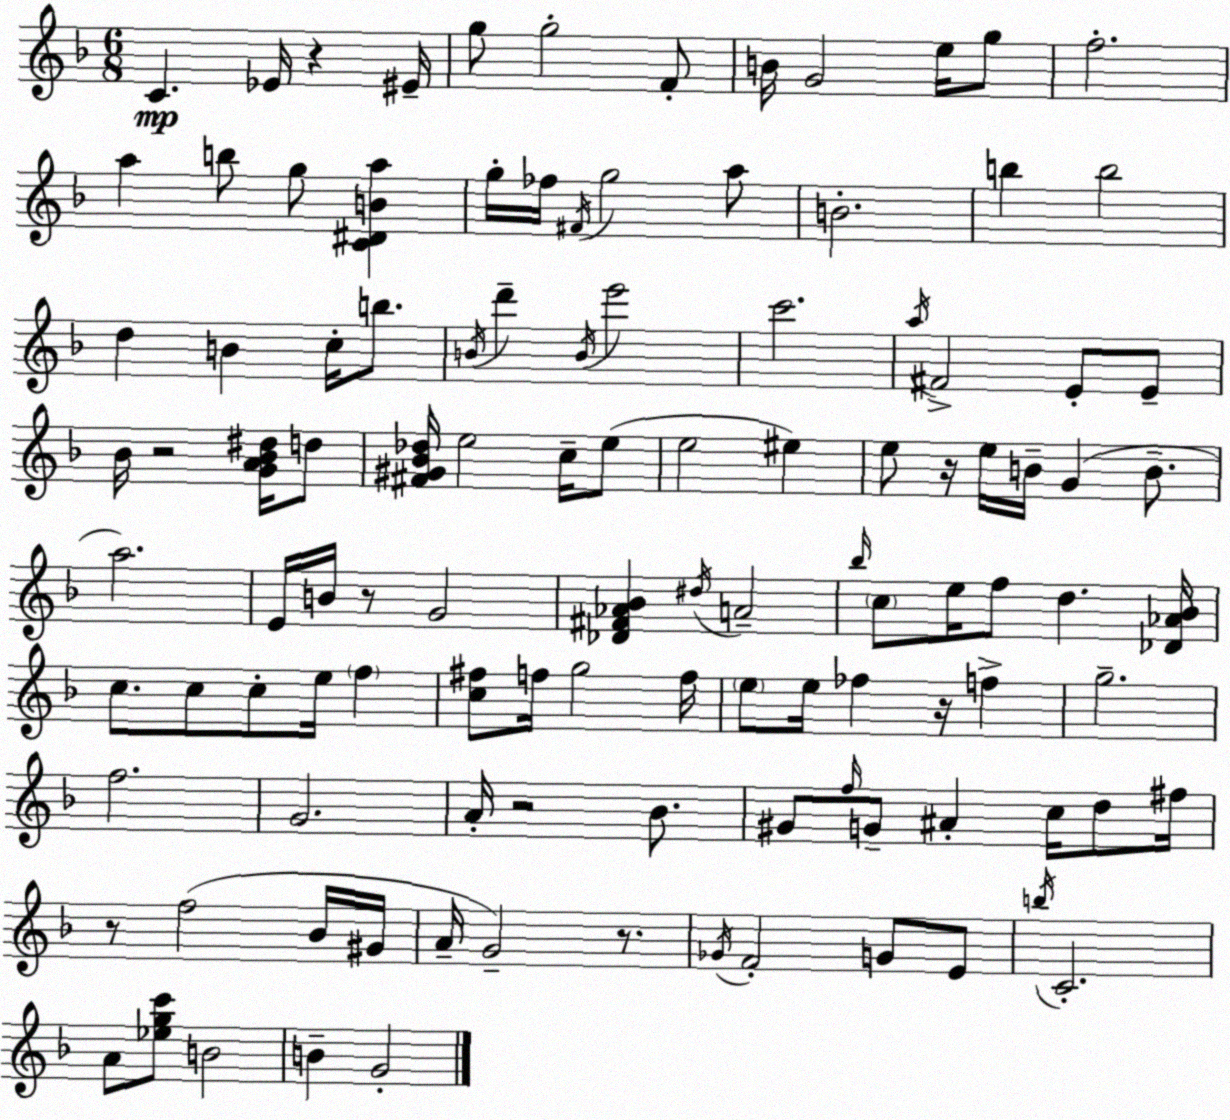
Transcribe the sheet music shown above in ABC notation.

X:1
T:
M:6/8
L:1/8
K:Dm
!mp!C3 _E/2 z2 !tenuto!^E/2 | g .g4 .F | =B/2 G4 e/2 g | .f6 |
a2 =b g [C^D=Ba]2 | .g/2 _f/2 {/^F/2} g4 a | .=B6 | =b2 =b4 |
d2 =B2 .c/2 =b3/2 | {/=B/2} !tenuto!d'2 {/=B/2} e'4 | c'6 | {/a/2} !accent!^F4 .E !tenuto!E |
B/2 z4 [GAB^d]/2 =d | [^F^GB_d]/2 e4 !tenuto!c/2 (e | e4 ^e2) | e z/2 e/2 !tenuto!=B/2 (G2 !tenuto!=B3/2 |
a6) | E/2 =B/2 z G4 | [_D^F_AB]2 {/^d/2} !tenuto!=A4 | {b/2} c e/2 f d3 [_D_AB]/2 |
c3/2 c .c e/2 f2 | [c^f] =f/2 g4 =f/2 | e e/2 _f2 z/2 !accent!=f2 | !tenuto!g6 |
f6 | G6 | .A/2 z4 B3/2 | ^G {f/2} !tenuto!=G .^A2 c/2 d ^f/2 |
z (f4 B/2 ^G/2 | !tenuto!A/2 !tenuto!G4) z3/2 | {/_G/2} .F4 =G E | {/=b/2} .C6 |
A [_egc'] =B4 | !tenuto!=B2 .G4 |]